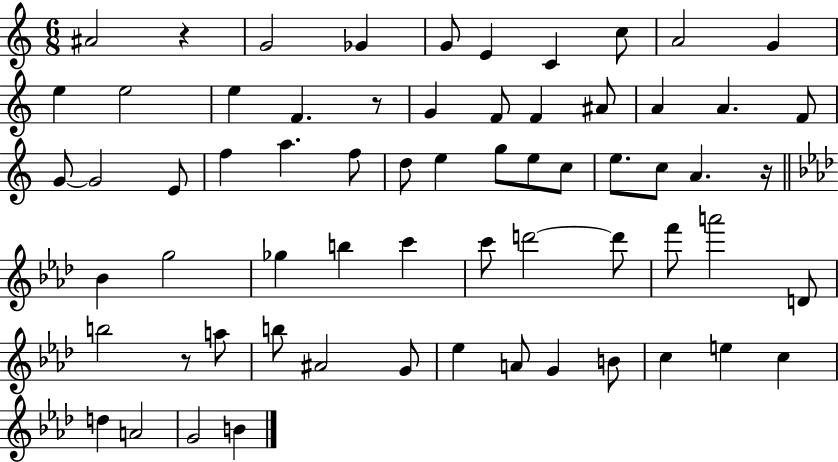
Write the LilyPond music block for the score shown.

{
  \clef treble
  \numericTimeSignature
  \time 6/8
  \key c \major
  ais'2 r4 | g'2 ges'4 | g'8 e'4 c'4 c''8 | a'2 g'4 | \break e''4 e''2 | e''4 f'4. r8 | g'4 f'8 f'4 ais'8 | a'4 a'4. f'8 | \break g'8~ g'2 e'8 | f''4 a''4. f''8 | d''8 e''4 g''8 e''8 c''8 | e''8. c''8 a'4. r16 | \break \bar "||" \break \key f \minor bes'4 g''2 | ges''4 b''4 c'''4 | c'''8 d'''2~ d'''8 | f'''8 a'''2 d'8 | \break b''2 r8 a''8 | b''8 ais'2 g'8 | ees''4 a'8 g'4 b'8 | c''4 e''4 c''4 | \break d''4 a'2 | g'2 b'4 | \bar "|."
}